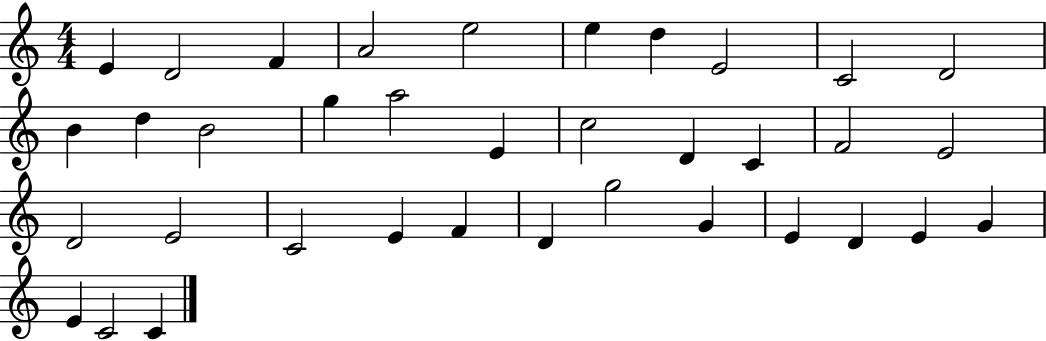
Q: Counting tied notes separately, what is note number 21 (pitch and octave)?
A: E4